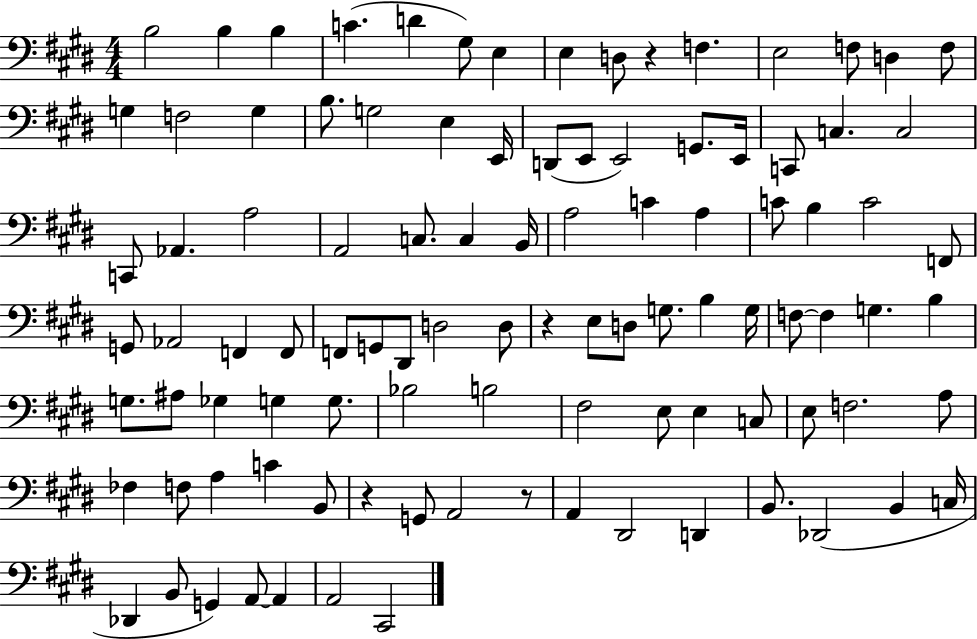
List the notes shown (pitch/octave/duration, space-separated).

B3/h B3/q B3/q C4/q. D4/q G#3/e E3/q E3/q D3/e R/q F3/q. E3/h F3/e D3/q F3/e G3/q F3/h G3/q B3/e. G3/h E3/q E2/s D2/e E2/e E2/h G2/e. E2/s C2/e C3/q. C3/h C2/e Ab2/q. A3/h A2/h C3/e. C3/q B2/s A3/h C4/q A3/q C4/e B3/q C4/h F2/e G2/e Ab2/h F2/q F2/e F2/e G2/e D#2/e D3/h D3/e R/q E3/e D3/e G3/e. B3/q G3/s F3/e F3/q G3/q. B3/q G3/e. A#3/e Gb3/q G3/q G3/e. Bb3/h B3/h F#3/h E3/e E3/q C3/e E3/e F3/h. A3/e Fb3/q F3/e A3/q C4/q B2/e R/q G2/e A2/h R/e A2/q D#2/h D2/q B2/e. Db2/h B2/q C3/s Db2/q B2/e G2/q A2/e A2/q A2/h C#2/h